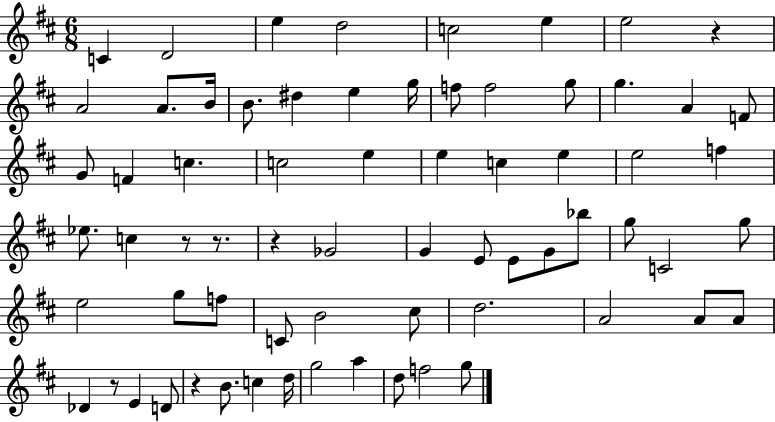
C4/q D4/h E5/q D5/h C5/h E5/q E5/h R/q A4/h A4/e. B4/s B4/e. D#5/q E5/q G5/s F5/e F5/h G5/e G5/q. A4/q F4/e G4/e F4/q C5/q. C5/h E5/q E5/q C5/q E5/q E5/h F5/q Eb5/e. C5/q R/e R/e. R/q Gb4/h G4/q E4/e E4/e G4/e Bb5/e G5/e C4/h G5/e E5/h G5/e F5/e C4/e B4/h C#5/e D5/h. A4/h A4/e A4/e Db4/q R/e E4/q D4/e R/q B4/e. C5/q D5/s G5/h A5/q D5/e F5/h G5/e